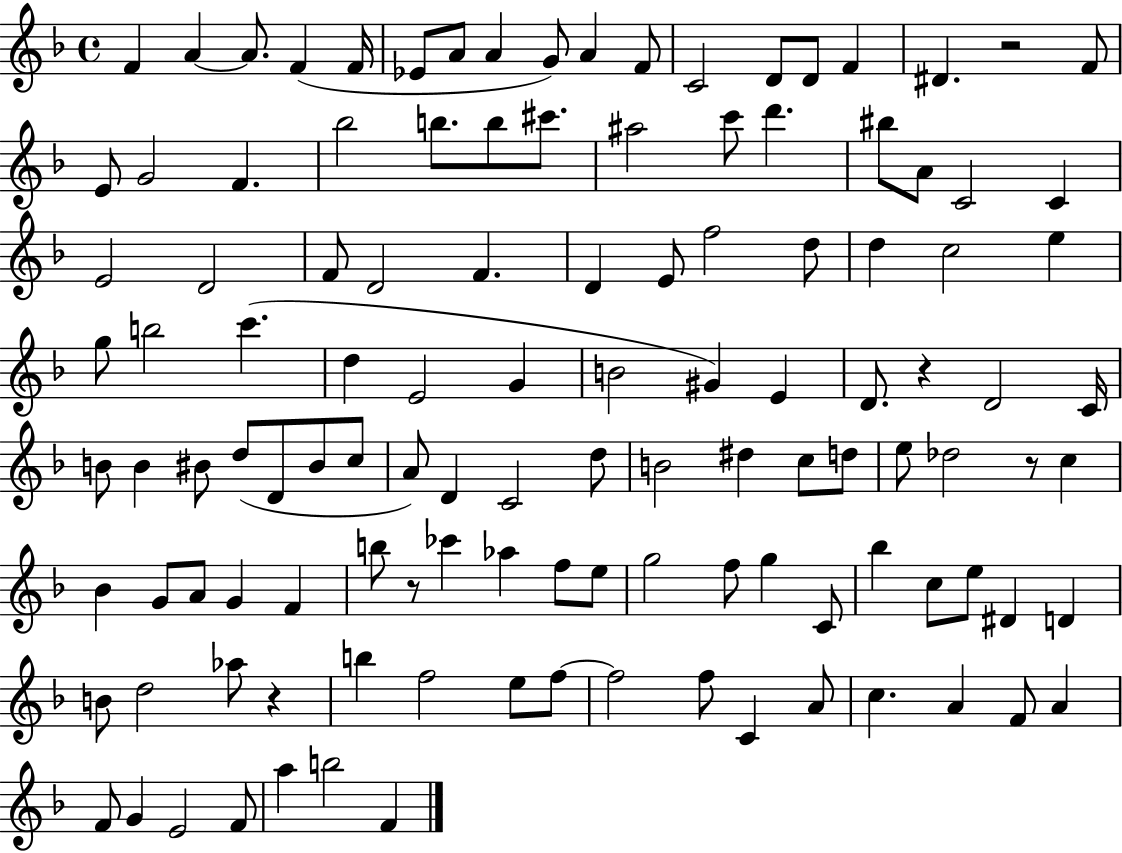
F4/q A4/q A4/e. F4/q F4/s Eb4/e A4/e A4/q G4/e A4/q F4/e C4/h D4/e D4/e F4/q D#4/q. R/h F4/e E4/e G4/h F4/q. Bb5/h B5/e. B5/e C#6/e. A#5/h C6/e D6/q. B#5/e A4/e C4/h C4/q E4/h D4/h F4/e D4/h F4/q. D4/q E4/e F5/h D5/e D5/q C5/h E5/q G5/e B5/h C6/q. D5/q E4/h G4/q B4/h G#4/q E4/q D4/e. R/q D4/h C4/s B4/e B4/q B#4/e D5/e D4/e B#4/e C5/e A4/e D4/q C4/h D5/e B4/h D#5/q C5/e D5/e E5/e Db5/h R/e C5/q Bb4/q G4/e A4/e G4/q F4/q B5/e R/e Cb6/q Ab5/q F5/e E5/e G5/h F5/e G5/q C4/e Bb5/q C5/e E5/e D#4/q D4/q B4/e D5/h Ab5/e R/q B5/q F5/h E5/e F5/e F5/h F5/e C4/q A4/e C5/q. A4/q F4/e A4/q F4/e G4/q E4/h F4/e A5/q B5/h F4/q